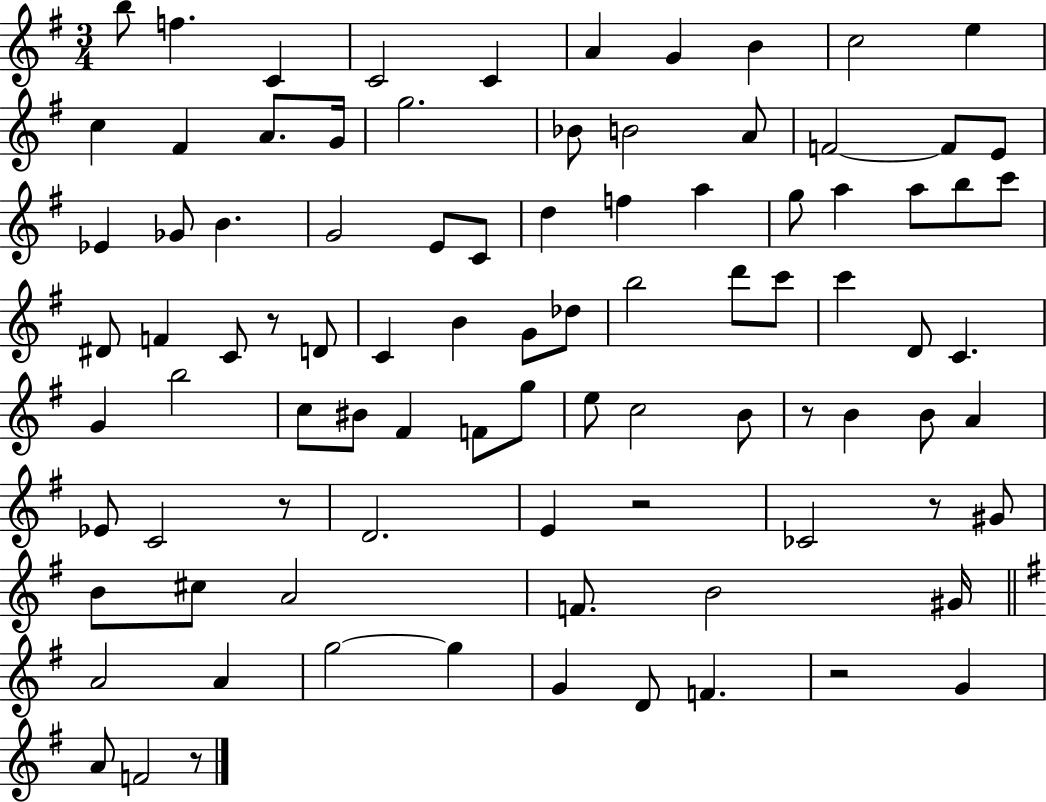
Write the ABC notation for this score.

X:1
T:
M:3/4
L:1/8
K:G
b =f3 C2 | C4 C2 | A2 G2 B2 | c4 e2 |
c2 F2 A3/2 G/2 | g6 | _B =B4 A | =F4- =F E |
_E2 _G B3 | G4 E C | d2 =f2 a2 | g a2 a b c' |
^D =F2 C z =D | C2 B2 G _d | b4 d' c' | c'2 D C3 |
G2 b4 | c ^B F2 =F g | e c4 B | z B2 B A2 |
_E C4 z | D6 | E2 z4 | _C4 z ^G |
B ^c A4 | =F3/2 B4 ^G/2 ||
K:Em
A4 A2 | g4- g2 | G2 D =F3 | z4 G2 |
A =F4 z |]